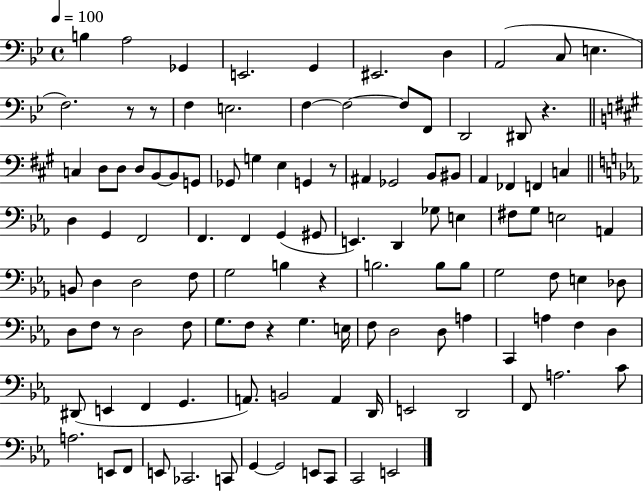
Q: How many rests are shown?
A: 7